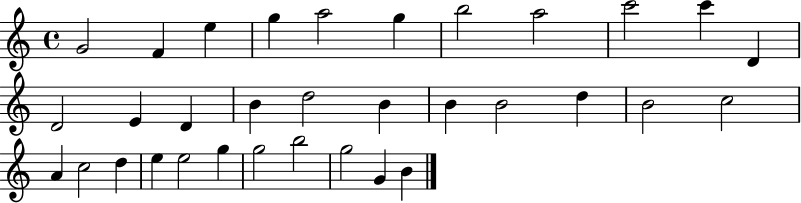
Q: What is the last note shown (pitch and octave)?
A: B4